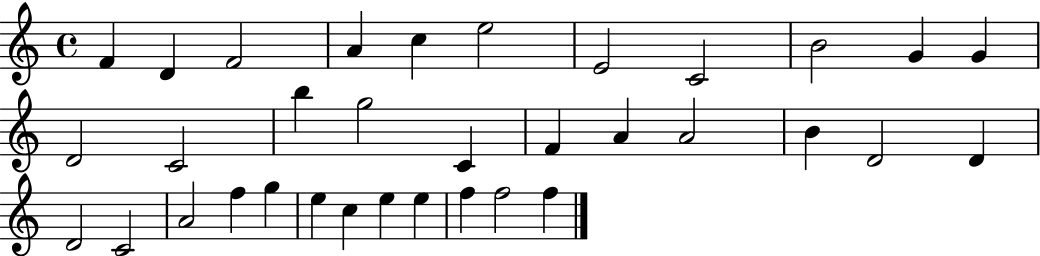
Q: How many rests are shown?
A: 0